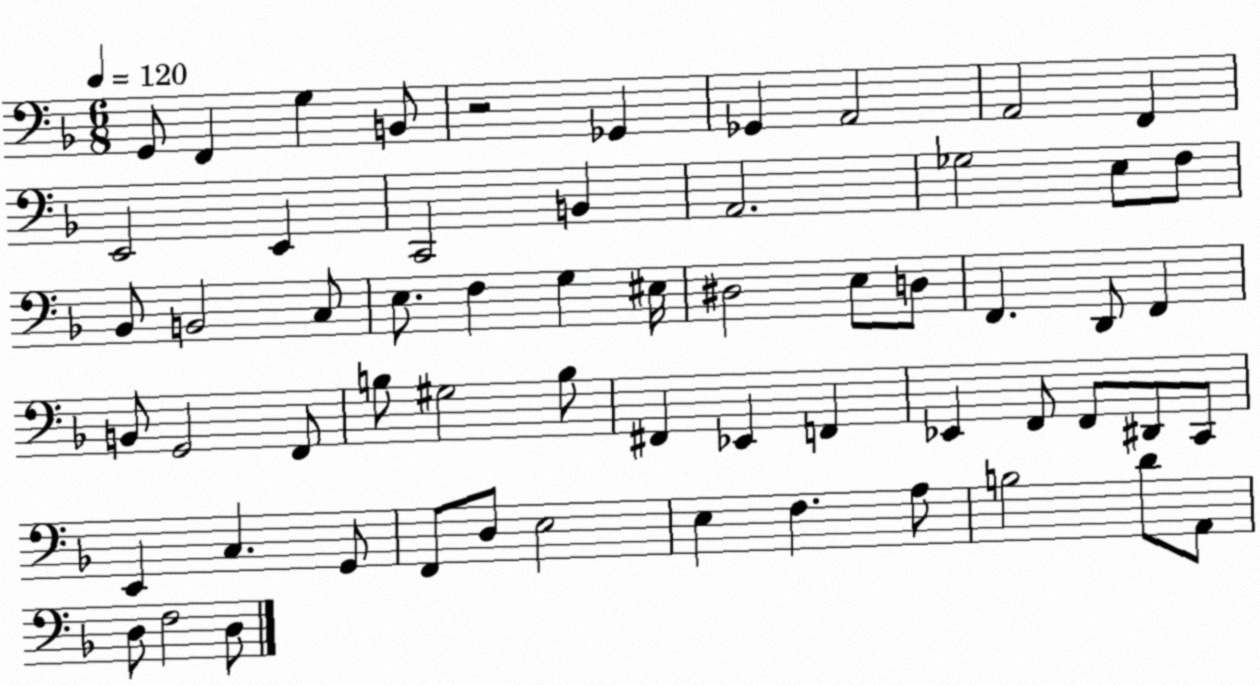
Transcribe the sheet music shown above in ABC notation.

X:1
T:
M:6/8
L:1/8
Q:1/4=120
K:F clef=bass
G,, F,,2 G,2 =B,, | z4 _G,,2 | _G,,2 A,,4 | A,,4 F,,2 |
E,,4 E,,2 | C,,4 =B,,2 | A,,6 | _G,4 E, F, |
B,, =B,,4 C, | E,3/2 F,2 G,2 ^E,/2 | ^D,4 E, =D, | F,,3 D,, F,,2 |
=B,, G,,4 F,, | =B, ^G,4 =B, | ^F,,2 _E,,2 =F,,2 | _E,,2 F,, F,, ^D,, C,, |
E,,2 C,3 G,, | F,, D, E,4 | E,2 F,3 A, | =B,4 D A,, |
D, F,4 D, |]